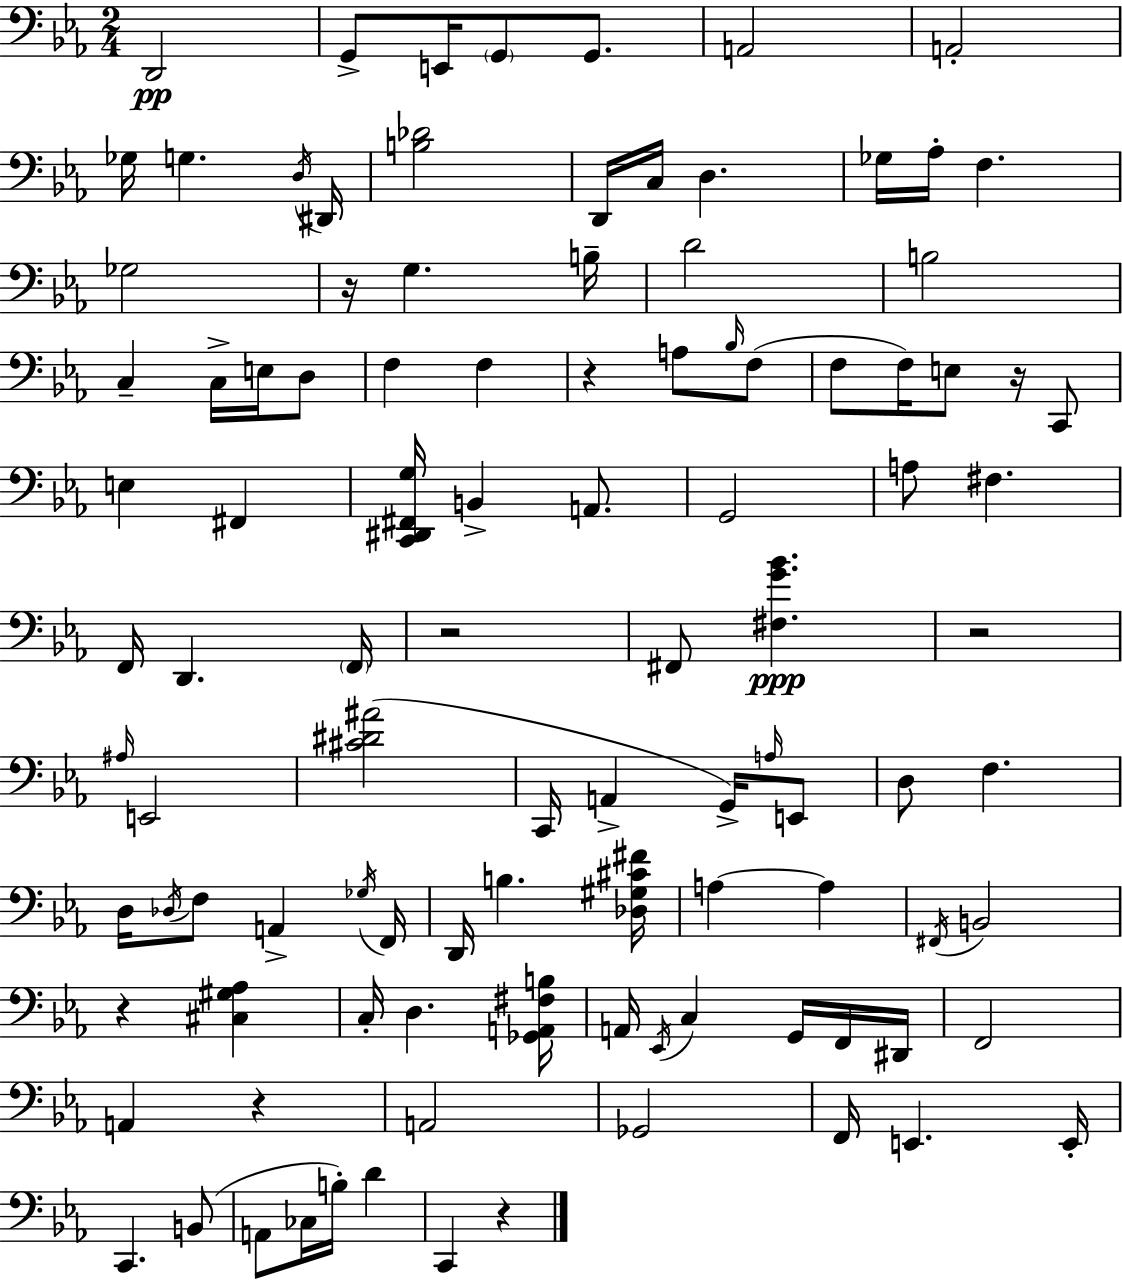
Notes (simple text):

D2/h G2/e E2/s G2/e G2/e. A2/h A2/h Gb3/s G3/q. {D3/s} D#2/s [B3,Db4]/h D2/s C3/s D3/q. Gb3/s Ab3/s F3/q. Gb3/h R/s G3/q. B3/s D4/h B3/h C3/q C3/s E3/s D3/e F3/q F3/q R/q A3/e {Bb3/s} F3/e F3/e F3/s E3/e R/s C2/e E3/q F#2/q [C2,D#2,F#2,G3]/s B2/q A2/e. G2/h A3/e F#3/q. F2/s D2/q. F2/s R/h F#2/e [F#3,G4,Bb4]/q. R/h {A#3/s} E2/h [C#4,D#4,A#4]/h C2/s A2/q G2/s {A3/s} E2/e D3/e F3/q. D3/s {Db3/s} F3/e A2/q {Gb3/s} F2/s D2/s B3/q. [Db3,G#3,C#4,F#4]/s A3/q A3/q {F#2/s} B2/h R/q [C#3,G#3,Ab3]/q C3/s D3/q. [Gb2,A2,F#3,B3]/s A2/s {Eb2/s} C3/q G2/s F2/s D#2/s F2/h A2/q R/q A2/h Gb2/h F2/s E2/q. E2/s C2/q. B2/e A2/e Cb3/s B3/s D4/q C2/q R/q